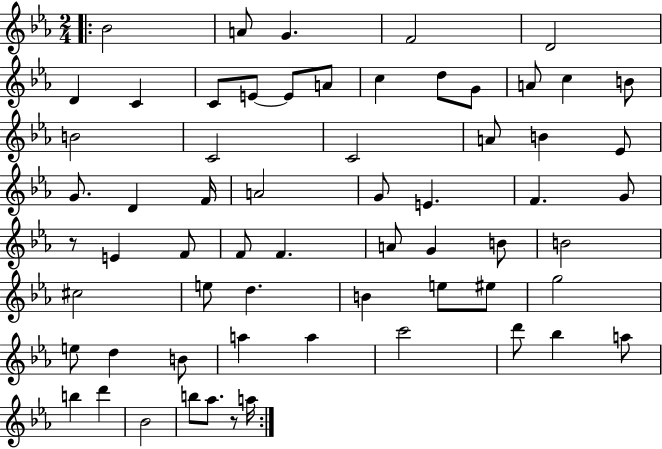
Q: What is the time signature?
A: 2/4